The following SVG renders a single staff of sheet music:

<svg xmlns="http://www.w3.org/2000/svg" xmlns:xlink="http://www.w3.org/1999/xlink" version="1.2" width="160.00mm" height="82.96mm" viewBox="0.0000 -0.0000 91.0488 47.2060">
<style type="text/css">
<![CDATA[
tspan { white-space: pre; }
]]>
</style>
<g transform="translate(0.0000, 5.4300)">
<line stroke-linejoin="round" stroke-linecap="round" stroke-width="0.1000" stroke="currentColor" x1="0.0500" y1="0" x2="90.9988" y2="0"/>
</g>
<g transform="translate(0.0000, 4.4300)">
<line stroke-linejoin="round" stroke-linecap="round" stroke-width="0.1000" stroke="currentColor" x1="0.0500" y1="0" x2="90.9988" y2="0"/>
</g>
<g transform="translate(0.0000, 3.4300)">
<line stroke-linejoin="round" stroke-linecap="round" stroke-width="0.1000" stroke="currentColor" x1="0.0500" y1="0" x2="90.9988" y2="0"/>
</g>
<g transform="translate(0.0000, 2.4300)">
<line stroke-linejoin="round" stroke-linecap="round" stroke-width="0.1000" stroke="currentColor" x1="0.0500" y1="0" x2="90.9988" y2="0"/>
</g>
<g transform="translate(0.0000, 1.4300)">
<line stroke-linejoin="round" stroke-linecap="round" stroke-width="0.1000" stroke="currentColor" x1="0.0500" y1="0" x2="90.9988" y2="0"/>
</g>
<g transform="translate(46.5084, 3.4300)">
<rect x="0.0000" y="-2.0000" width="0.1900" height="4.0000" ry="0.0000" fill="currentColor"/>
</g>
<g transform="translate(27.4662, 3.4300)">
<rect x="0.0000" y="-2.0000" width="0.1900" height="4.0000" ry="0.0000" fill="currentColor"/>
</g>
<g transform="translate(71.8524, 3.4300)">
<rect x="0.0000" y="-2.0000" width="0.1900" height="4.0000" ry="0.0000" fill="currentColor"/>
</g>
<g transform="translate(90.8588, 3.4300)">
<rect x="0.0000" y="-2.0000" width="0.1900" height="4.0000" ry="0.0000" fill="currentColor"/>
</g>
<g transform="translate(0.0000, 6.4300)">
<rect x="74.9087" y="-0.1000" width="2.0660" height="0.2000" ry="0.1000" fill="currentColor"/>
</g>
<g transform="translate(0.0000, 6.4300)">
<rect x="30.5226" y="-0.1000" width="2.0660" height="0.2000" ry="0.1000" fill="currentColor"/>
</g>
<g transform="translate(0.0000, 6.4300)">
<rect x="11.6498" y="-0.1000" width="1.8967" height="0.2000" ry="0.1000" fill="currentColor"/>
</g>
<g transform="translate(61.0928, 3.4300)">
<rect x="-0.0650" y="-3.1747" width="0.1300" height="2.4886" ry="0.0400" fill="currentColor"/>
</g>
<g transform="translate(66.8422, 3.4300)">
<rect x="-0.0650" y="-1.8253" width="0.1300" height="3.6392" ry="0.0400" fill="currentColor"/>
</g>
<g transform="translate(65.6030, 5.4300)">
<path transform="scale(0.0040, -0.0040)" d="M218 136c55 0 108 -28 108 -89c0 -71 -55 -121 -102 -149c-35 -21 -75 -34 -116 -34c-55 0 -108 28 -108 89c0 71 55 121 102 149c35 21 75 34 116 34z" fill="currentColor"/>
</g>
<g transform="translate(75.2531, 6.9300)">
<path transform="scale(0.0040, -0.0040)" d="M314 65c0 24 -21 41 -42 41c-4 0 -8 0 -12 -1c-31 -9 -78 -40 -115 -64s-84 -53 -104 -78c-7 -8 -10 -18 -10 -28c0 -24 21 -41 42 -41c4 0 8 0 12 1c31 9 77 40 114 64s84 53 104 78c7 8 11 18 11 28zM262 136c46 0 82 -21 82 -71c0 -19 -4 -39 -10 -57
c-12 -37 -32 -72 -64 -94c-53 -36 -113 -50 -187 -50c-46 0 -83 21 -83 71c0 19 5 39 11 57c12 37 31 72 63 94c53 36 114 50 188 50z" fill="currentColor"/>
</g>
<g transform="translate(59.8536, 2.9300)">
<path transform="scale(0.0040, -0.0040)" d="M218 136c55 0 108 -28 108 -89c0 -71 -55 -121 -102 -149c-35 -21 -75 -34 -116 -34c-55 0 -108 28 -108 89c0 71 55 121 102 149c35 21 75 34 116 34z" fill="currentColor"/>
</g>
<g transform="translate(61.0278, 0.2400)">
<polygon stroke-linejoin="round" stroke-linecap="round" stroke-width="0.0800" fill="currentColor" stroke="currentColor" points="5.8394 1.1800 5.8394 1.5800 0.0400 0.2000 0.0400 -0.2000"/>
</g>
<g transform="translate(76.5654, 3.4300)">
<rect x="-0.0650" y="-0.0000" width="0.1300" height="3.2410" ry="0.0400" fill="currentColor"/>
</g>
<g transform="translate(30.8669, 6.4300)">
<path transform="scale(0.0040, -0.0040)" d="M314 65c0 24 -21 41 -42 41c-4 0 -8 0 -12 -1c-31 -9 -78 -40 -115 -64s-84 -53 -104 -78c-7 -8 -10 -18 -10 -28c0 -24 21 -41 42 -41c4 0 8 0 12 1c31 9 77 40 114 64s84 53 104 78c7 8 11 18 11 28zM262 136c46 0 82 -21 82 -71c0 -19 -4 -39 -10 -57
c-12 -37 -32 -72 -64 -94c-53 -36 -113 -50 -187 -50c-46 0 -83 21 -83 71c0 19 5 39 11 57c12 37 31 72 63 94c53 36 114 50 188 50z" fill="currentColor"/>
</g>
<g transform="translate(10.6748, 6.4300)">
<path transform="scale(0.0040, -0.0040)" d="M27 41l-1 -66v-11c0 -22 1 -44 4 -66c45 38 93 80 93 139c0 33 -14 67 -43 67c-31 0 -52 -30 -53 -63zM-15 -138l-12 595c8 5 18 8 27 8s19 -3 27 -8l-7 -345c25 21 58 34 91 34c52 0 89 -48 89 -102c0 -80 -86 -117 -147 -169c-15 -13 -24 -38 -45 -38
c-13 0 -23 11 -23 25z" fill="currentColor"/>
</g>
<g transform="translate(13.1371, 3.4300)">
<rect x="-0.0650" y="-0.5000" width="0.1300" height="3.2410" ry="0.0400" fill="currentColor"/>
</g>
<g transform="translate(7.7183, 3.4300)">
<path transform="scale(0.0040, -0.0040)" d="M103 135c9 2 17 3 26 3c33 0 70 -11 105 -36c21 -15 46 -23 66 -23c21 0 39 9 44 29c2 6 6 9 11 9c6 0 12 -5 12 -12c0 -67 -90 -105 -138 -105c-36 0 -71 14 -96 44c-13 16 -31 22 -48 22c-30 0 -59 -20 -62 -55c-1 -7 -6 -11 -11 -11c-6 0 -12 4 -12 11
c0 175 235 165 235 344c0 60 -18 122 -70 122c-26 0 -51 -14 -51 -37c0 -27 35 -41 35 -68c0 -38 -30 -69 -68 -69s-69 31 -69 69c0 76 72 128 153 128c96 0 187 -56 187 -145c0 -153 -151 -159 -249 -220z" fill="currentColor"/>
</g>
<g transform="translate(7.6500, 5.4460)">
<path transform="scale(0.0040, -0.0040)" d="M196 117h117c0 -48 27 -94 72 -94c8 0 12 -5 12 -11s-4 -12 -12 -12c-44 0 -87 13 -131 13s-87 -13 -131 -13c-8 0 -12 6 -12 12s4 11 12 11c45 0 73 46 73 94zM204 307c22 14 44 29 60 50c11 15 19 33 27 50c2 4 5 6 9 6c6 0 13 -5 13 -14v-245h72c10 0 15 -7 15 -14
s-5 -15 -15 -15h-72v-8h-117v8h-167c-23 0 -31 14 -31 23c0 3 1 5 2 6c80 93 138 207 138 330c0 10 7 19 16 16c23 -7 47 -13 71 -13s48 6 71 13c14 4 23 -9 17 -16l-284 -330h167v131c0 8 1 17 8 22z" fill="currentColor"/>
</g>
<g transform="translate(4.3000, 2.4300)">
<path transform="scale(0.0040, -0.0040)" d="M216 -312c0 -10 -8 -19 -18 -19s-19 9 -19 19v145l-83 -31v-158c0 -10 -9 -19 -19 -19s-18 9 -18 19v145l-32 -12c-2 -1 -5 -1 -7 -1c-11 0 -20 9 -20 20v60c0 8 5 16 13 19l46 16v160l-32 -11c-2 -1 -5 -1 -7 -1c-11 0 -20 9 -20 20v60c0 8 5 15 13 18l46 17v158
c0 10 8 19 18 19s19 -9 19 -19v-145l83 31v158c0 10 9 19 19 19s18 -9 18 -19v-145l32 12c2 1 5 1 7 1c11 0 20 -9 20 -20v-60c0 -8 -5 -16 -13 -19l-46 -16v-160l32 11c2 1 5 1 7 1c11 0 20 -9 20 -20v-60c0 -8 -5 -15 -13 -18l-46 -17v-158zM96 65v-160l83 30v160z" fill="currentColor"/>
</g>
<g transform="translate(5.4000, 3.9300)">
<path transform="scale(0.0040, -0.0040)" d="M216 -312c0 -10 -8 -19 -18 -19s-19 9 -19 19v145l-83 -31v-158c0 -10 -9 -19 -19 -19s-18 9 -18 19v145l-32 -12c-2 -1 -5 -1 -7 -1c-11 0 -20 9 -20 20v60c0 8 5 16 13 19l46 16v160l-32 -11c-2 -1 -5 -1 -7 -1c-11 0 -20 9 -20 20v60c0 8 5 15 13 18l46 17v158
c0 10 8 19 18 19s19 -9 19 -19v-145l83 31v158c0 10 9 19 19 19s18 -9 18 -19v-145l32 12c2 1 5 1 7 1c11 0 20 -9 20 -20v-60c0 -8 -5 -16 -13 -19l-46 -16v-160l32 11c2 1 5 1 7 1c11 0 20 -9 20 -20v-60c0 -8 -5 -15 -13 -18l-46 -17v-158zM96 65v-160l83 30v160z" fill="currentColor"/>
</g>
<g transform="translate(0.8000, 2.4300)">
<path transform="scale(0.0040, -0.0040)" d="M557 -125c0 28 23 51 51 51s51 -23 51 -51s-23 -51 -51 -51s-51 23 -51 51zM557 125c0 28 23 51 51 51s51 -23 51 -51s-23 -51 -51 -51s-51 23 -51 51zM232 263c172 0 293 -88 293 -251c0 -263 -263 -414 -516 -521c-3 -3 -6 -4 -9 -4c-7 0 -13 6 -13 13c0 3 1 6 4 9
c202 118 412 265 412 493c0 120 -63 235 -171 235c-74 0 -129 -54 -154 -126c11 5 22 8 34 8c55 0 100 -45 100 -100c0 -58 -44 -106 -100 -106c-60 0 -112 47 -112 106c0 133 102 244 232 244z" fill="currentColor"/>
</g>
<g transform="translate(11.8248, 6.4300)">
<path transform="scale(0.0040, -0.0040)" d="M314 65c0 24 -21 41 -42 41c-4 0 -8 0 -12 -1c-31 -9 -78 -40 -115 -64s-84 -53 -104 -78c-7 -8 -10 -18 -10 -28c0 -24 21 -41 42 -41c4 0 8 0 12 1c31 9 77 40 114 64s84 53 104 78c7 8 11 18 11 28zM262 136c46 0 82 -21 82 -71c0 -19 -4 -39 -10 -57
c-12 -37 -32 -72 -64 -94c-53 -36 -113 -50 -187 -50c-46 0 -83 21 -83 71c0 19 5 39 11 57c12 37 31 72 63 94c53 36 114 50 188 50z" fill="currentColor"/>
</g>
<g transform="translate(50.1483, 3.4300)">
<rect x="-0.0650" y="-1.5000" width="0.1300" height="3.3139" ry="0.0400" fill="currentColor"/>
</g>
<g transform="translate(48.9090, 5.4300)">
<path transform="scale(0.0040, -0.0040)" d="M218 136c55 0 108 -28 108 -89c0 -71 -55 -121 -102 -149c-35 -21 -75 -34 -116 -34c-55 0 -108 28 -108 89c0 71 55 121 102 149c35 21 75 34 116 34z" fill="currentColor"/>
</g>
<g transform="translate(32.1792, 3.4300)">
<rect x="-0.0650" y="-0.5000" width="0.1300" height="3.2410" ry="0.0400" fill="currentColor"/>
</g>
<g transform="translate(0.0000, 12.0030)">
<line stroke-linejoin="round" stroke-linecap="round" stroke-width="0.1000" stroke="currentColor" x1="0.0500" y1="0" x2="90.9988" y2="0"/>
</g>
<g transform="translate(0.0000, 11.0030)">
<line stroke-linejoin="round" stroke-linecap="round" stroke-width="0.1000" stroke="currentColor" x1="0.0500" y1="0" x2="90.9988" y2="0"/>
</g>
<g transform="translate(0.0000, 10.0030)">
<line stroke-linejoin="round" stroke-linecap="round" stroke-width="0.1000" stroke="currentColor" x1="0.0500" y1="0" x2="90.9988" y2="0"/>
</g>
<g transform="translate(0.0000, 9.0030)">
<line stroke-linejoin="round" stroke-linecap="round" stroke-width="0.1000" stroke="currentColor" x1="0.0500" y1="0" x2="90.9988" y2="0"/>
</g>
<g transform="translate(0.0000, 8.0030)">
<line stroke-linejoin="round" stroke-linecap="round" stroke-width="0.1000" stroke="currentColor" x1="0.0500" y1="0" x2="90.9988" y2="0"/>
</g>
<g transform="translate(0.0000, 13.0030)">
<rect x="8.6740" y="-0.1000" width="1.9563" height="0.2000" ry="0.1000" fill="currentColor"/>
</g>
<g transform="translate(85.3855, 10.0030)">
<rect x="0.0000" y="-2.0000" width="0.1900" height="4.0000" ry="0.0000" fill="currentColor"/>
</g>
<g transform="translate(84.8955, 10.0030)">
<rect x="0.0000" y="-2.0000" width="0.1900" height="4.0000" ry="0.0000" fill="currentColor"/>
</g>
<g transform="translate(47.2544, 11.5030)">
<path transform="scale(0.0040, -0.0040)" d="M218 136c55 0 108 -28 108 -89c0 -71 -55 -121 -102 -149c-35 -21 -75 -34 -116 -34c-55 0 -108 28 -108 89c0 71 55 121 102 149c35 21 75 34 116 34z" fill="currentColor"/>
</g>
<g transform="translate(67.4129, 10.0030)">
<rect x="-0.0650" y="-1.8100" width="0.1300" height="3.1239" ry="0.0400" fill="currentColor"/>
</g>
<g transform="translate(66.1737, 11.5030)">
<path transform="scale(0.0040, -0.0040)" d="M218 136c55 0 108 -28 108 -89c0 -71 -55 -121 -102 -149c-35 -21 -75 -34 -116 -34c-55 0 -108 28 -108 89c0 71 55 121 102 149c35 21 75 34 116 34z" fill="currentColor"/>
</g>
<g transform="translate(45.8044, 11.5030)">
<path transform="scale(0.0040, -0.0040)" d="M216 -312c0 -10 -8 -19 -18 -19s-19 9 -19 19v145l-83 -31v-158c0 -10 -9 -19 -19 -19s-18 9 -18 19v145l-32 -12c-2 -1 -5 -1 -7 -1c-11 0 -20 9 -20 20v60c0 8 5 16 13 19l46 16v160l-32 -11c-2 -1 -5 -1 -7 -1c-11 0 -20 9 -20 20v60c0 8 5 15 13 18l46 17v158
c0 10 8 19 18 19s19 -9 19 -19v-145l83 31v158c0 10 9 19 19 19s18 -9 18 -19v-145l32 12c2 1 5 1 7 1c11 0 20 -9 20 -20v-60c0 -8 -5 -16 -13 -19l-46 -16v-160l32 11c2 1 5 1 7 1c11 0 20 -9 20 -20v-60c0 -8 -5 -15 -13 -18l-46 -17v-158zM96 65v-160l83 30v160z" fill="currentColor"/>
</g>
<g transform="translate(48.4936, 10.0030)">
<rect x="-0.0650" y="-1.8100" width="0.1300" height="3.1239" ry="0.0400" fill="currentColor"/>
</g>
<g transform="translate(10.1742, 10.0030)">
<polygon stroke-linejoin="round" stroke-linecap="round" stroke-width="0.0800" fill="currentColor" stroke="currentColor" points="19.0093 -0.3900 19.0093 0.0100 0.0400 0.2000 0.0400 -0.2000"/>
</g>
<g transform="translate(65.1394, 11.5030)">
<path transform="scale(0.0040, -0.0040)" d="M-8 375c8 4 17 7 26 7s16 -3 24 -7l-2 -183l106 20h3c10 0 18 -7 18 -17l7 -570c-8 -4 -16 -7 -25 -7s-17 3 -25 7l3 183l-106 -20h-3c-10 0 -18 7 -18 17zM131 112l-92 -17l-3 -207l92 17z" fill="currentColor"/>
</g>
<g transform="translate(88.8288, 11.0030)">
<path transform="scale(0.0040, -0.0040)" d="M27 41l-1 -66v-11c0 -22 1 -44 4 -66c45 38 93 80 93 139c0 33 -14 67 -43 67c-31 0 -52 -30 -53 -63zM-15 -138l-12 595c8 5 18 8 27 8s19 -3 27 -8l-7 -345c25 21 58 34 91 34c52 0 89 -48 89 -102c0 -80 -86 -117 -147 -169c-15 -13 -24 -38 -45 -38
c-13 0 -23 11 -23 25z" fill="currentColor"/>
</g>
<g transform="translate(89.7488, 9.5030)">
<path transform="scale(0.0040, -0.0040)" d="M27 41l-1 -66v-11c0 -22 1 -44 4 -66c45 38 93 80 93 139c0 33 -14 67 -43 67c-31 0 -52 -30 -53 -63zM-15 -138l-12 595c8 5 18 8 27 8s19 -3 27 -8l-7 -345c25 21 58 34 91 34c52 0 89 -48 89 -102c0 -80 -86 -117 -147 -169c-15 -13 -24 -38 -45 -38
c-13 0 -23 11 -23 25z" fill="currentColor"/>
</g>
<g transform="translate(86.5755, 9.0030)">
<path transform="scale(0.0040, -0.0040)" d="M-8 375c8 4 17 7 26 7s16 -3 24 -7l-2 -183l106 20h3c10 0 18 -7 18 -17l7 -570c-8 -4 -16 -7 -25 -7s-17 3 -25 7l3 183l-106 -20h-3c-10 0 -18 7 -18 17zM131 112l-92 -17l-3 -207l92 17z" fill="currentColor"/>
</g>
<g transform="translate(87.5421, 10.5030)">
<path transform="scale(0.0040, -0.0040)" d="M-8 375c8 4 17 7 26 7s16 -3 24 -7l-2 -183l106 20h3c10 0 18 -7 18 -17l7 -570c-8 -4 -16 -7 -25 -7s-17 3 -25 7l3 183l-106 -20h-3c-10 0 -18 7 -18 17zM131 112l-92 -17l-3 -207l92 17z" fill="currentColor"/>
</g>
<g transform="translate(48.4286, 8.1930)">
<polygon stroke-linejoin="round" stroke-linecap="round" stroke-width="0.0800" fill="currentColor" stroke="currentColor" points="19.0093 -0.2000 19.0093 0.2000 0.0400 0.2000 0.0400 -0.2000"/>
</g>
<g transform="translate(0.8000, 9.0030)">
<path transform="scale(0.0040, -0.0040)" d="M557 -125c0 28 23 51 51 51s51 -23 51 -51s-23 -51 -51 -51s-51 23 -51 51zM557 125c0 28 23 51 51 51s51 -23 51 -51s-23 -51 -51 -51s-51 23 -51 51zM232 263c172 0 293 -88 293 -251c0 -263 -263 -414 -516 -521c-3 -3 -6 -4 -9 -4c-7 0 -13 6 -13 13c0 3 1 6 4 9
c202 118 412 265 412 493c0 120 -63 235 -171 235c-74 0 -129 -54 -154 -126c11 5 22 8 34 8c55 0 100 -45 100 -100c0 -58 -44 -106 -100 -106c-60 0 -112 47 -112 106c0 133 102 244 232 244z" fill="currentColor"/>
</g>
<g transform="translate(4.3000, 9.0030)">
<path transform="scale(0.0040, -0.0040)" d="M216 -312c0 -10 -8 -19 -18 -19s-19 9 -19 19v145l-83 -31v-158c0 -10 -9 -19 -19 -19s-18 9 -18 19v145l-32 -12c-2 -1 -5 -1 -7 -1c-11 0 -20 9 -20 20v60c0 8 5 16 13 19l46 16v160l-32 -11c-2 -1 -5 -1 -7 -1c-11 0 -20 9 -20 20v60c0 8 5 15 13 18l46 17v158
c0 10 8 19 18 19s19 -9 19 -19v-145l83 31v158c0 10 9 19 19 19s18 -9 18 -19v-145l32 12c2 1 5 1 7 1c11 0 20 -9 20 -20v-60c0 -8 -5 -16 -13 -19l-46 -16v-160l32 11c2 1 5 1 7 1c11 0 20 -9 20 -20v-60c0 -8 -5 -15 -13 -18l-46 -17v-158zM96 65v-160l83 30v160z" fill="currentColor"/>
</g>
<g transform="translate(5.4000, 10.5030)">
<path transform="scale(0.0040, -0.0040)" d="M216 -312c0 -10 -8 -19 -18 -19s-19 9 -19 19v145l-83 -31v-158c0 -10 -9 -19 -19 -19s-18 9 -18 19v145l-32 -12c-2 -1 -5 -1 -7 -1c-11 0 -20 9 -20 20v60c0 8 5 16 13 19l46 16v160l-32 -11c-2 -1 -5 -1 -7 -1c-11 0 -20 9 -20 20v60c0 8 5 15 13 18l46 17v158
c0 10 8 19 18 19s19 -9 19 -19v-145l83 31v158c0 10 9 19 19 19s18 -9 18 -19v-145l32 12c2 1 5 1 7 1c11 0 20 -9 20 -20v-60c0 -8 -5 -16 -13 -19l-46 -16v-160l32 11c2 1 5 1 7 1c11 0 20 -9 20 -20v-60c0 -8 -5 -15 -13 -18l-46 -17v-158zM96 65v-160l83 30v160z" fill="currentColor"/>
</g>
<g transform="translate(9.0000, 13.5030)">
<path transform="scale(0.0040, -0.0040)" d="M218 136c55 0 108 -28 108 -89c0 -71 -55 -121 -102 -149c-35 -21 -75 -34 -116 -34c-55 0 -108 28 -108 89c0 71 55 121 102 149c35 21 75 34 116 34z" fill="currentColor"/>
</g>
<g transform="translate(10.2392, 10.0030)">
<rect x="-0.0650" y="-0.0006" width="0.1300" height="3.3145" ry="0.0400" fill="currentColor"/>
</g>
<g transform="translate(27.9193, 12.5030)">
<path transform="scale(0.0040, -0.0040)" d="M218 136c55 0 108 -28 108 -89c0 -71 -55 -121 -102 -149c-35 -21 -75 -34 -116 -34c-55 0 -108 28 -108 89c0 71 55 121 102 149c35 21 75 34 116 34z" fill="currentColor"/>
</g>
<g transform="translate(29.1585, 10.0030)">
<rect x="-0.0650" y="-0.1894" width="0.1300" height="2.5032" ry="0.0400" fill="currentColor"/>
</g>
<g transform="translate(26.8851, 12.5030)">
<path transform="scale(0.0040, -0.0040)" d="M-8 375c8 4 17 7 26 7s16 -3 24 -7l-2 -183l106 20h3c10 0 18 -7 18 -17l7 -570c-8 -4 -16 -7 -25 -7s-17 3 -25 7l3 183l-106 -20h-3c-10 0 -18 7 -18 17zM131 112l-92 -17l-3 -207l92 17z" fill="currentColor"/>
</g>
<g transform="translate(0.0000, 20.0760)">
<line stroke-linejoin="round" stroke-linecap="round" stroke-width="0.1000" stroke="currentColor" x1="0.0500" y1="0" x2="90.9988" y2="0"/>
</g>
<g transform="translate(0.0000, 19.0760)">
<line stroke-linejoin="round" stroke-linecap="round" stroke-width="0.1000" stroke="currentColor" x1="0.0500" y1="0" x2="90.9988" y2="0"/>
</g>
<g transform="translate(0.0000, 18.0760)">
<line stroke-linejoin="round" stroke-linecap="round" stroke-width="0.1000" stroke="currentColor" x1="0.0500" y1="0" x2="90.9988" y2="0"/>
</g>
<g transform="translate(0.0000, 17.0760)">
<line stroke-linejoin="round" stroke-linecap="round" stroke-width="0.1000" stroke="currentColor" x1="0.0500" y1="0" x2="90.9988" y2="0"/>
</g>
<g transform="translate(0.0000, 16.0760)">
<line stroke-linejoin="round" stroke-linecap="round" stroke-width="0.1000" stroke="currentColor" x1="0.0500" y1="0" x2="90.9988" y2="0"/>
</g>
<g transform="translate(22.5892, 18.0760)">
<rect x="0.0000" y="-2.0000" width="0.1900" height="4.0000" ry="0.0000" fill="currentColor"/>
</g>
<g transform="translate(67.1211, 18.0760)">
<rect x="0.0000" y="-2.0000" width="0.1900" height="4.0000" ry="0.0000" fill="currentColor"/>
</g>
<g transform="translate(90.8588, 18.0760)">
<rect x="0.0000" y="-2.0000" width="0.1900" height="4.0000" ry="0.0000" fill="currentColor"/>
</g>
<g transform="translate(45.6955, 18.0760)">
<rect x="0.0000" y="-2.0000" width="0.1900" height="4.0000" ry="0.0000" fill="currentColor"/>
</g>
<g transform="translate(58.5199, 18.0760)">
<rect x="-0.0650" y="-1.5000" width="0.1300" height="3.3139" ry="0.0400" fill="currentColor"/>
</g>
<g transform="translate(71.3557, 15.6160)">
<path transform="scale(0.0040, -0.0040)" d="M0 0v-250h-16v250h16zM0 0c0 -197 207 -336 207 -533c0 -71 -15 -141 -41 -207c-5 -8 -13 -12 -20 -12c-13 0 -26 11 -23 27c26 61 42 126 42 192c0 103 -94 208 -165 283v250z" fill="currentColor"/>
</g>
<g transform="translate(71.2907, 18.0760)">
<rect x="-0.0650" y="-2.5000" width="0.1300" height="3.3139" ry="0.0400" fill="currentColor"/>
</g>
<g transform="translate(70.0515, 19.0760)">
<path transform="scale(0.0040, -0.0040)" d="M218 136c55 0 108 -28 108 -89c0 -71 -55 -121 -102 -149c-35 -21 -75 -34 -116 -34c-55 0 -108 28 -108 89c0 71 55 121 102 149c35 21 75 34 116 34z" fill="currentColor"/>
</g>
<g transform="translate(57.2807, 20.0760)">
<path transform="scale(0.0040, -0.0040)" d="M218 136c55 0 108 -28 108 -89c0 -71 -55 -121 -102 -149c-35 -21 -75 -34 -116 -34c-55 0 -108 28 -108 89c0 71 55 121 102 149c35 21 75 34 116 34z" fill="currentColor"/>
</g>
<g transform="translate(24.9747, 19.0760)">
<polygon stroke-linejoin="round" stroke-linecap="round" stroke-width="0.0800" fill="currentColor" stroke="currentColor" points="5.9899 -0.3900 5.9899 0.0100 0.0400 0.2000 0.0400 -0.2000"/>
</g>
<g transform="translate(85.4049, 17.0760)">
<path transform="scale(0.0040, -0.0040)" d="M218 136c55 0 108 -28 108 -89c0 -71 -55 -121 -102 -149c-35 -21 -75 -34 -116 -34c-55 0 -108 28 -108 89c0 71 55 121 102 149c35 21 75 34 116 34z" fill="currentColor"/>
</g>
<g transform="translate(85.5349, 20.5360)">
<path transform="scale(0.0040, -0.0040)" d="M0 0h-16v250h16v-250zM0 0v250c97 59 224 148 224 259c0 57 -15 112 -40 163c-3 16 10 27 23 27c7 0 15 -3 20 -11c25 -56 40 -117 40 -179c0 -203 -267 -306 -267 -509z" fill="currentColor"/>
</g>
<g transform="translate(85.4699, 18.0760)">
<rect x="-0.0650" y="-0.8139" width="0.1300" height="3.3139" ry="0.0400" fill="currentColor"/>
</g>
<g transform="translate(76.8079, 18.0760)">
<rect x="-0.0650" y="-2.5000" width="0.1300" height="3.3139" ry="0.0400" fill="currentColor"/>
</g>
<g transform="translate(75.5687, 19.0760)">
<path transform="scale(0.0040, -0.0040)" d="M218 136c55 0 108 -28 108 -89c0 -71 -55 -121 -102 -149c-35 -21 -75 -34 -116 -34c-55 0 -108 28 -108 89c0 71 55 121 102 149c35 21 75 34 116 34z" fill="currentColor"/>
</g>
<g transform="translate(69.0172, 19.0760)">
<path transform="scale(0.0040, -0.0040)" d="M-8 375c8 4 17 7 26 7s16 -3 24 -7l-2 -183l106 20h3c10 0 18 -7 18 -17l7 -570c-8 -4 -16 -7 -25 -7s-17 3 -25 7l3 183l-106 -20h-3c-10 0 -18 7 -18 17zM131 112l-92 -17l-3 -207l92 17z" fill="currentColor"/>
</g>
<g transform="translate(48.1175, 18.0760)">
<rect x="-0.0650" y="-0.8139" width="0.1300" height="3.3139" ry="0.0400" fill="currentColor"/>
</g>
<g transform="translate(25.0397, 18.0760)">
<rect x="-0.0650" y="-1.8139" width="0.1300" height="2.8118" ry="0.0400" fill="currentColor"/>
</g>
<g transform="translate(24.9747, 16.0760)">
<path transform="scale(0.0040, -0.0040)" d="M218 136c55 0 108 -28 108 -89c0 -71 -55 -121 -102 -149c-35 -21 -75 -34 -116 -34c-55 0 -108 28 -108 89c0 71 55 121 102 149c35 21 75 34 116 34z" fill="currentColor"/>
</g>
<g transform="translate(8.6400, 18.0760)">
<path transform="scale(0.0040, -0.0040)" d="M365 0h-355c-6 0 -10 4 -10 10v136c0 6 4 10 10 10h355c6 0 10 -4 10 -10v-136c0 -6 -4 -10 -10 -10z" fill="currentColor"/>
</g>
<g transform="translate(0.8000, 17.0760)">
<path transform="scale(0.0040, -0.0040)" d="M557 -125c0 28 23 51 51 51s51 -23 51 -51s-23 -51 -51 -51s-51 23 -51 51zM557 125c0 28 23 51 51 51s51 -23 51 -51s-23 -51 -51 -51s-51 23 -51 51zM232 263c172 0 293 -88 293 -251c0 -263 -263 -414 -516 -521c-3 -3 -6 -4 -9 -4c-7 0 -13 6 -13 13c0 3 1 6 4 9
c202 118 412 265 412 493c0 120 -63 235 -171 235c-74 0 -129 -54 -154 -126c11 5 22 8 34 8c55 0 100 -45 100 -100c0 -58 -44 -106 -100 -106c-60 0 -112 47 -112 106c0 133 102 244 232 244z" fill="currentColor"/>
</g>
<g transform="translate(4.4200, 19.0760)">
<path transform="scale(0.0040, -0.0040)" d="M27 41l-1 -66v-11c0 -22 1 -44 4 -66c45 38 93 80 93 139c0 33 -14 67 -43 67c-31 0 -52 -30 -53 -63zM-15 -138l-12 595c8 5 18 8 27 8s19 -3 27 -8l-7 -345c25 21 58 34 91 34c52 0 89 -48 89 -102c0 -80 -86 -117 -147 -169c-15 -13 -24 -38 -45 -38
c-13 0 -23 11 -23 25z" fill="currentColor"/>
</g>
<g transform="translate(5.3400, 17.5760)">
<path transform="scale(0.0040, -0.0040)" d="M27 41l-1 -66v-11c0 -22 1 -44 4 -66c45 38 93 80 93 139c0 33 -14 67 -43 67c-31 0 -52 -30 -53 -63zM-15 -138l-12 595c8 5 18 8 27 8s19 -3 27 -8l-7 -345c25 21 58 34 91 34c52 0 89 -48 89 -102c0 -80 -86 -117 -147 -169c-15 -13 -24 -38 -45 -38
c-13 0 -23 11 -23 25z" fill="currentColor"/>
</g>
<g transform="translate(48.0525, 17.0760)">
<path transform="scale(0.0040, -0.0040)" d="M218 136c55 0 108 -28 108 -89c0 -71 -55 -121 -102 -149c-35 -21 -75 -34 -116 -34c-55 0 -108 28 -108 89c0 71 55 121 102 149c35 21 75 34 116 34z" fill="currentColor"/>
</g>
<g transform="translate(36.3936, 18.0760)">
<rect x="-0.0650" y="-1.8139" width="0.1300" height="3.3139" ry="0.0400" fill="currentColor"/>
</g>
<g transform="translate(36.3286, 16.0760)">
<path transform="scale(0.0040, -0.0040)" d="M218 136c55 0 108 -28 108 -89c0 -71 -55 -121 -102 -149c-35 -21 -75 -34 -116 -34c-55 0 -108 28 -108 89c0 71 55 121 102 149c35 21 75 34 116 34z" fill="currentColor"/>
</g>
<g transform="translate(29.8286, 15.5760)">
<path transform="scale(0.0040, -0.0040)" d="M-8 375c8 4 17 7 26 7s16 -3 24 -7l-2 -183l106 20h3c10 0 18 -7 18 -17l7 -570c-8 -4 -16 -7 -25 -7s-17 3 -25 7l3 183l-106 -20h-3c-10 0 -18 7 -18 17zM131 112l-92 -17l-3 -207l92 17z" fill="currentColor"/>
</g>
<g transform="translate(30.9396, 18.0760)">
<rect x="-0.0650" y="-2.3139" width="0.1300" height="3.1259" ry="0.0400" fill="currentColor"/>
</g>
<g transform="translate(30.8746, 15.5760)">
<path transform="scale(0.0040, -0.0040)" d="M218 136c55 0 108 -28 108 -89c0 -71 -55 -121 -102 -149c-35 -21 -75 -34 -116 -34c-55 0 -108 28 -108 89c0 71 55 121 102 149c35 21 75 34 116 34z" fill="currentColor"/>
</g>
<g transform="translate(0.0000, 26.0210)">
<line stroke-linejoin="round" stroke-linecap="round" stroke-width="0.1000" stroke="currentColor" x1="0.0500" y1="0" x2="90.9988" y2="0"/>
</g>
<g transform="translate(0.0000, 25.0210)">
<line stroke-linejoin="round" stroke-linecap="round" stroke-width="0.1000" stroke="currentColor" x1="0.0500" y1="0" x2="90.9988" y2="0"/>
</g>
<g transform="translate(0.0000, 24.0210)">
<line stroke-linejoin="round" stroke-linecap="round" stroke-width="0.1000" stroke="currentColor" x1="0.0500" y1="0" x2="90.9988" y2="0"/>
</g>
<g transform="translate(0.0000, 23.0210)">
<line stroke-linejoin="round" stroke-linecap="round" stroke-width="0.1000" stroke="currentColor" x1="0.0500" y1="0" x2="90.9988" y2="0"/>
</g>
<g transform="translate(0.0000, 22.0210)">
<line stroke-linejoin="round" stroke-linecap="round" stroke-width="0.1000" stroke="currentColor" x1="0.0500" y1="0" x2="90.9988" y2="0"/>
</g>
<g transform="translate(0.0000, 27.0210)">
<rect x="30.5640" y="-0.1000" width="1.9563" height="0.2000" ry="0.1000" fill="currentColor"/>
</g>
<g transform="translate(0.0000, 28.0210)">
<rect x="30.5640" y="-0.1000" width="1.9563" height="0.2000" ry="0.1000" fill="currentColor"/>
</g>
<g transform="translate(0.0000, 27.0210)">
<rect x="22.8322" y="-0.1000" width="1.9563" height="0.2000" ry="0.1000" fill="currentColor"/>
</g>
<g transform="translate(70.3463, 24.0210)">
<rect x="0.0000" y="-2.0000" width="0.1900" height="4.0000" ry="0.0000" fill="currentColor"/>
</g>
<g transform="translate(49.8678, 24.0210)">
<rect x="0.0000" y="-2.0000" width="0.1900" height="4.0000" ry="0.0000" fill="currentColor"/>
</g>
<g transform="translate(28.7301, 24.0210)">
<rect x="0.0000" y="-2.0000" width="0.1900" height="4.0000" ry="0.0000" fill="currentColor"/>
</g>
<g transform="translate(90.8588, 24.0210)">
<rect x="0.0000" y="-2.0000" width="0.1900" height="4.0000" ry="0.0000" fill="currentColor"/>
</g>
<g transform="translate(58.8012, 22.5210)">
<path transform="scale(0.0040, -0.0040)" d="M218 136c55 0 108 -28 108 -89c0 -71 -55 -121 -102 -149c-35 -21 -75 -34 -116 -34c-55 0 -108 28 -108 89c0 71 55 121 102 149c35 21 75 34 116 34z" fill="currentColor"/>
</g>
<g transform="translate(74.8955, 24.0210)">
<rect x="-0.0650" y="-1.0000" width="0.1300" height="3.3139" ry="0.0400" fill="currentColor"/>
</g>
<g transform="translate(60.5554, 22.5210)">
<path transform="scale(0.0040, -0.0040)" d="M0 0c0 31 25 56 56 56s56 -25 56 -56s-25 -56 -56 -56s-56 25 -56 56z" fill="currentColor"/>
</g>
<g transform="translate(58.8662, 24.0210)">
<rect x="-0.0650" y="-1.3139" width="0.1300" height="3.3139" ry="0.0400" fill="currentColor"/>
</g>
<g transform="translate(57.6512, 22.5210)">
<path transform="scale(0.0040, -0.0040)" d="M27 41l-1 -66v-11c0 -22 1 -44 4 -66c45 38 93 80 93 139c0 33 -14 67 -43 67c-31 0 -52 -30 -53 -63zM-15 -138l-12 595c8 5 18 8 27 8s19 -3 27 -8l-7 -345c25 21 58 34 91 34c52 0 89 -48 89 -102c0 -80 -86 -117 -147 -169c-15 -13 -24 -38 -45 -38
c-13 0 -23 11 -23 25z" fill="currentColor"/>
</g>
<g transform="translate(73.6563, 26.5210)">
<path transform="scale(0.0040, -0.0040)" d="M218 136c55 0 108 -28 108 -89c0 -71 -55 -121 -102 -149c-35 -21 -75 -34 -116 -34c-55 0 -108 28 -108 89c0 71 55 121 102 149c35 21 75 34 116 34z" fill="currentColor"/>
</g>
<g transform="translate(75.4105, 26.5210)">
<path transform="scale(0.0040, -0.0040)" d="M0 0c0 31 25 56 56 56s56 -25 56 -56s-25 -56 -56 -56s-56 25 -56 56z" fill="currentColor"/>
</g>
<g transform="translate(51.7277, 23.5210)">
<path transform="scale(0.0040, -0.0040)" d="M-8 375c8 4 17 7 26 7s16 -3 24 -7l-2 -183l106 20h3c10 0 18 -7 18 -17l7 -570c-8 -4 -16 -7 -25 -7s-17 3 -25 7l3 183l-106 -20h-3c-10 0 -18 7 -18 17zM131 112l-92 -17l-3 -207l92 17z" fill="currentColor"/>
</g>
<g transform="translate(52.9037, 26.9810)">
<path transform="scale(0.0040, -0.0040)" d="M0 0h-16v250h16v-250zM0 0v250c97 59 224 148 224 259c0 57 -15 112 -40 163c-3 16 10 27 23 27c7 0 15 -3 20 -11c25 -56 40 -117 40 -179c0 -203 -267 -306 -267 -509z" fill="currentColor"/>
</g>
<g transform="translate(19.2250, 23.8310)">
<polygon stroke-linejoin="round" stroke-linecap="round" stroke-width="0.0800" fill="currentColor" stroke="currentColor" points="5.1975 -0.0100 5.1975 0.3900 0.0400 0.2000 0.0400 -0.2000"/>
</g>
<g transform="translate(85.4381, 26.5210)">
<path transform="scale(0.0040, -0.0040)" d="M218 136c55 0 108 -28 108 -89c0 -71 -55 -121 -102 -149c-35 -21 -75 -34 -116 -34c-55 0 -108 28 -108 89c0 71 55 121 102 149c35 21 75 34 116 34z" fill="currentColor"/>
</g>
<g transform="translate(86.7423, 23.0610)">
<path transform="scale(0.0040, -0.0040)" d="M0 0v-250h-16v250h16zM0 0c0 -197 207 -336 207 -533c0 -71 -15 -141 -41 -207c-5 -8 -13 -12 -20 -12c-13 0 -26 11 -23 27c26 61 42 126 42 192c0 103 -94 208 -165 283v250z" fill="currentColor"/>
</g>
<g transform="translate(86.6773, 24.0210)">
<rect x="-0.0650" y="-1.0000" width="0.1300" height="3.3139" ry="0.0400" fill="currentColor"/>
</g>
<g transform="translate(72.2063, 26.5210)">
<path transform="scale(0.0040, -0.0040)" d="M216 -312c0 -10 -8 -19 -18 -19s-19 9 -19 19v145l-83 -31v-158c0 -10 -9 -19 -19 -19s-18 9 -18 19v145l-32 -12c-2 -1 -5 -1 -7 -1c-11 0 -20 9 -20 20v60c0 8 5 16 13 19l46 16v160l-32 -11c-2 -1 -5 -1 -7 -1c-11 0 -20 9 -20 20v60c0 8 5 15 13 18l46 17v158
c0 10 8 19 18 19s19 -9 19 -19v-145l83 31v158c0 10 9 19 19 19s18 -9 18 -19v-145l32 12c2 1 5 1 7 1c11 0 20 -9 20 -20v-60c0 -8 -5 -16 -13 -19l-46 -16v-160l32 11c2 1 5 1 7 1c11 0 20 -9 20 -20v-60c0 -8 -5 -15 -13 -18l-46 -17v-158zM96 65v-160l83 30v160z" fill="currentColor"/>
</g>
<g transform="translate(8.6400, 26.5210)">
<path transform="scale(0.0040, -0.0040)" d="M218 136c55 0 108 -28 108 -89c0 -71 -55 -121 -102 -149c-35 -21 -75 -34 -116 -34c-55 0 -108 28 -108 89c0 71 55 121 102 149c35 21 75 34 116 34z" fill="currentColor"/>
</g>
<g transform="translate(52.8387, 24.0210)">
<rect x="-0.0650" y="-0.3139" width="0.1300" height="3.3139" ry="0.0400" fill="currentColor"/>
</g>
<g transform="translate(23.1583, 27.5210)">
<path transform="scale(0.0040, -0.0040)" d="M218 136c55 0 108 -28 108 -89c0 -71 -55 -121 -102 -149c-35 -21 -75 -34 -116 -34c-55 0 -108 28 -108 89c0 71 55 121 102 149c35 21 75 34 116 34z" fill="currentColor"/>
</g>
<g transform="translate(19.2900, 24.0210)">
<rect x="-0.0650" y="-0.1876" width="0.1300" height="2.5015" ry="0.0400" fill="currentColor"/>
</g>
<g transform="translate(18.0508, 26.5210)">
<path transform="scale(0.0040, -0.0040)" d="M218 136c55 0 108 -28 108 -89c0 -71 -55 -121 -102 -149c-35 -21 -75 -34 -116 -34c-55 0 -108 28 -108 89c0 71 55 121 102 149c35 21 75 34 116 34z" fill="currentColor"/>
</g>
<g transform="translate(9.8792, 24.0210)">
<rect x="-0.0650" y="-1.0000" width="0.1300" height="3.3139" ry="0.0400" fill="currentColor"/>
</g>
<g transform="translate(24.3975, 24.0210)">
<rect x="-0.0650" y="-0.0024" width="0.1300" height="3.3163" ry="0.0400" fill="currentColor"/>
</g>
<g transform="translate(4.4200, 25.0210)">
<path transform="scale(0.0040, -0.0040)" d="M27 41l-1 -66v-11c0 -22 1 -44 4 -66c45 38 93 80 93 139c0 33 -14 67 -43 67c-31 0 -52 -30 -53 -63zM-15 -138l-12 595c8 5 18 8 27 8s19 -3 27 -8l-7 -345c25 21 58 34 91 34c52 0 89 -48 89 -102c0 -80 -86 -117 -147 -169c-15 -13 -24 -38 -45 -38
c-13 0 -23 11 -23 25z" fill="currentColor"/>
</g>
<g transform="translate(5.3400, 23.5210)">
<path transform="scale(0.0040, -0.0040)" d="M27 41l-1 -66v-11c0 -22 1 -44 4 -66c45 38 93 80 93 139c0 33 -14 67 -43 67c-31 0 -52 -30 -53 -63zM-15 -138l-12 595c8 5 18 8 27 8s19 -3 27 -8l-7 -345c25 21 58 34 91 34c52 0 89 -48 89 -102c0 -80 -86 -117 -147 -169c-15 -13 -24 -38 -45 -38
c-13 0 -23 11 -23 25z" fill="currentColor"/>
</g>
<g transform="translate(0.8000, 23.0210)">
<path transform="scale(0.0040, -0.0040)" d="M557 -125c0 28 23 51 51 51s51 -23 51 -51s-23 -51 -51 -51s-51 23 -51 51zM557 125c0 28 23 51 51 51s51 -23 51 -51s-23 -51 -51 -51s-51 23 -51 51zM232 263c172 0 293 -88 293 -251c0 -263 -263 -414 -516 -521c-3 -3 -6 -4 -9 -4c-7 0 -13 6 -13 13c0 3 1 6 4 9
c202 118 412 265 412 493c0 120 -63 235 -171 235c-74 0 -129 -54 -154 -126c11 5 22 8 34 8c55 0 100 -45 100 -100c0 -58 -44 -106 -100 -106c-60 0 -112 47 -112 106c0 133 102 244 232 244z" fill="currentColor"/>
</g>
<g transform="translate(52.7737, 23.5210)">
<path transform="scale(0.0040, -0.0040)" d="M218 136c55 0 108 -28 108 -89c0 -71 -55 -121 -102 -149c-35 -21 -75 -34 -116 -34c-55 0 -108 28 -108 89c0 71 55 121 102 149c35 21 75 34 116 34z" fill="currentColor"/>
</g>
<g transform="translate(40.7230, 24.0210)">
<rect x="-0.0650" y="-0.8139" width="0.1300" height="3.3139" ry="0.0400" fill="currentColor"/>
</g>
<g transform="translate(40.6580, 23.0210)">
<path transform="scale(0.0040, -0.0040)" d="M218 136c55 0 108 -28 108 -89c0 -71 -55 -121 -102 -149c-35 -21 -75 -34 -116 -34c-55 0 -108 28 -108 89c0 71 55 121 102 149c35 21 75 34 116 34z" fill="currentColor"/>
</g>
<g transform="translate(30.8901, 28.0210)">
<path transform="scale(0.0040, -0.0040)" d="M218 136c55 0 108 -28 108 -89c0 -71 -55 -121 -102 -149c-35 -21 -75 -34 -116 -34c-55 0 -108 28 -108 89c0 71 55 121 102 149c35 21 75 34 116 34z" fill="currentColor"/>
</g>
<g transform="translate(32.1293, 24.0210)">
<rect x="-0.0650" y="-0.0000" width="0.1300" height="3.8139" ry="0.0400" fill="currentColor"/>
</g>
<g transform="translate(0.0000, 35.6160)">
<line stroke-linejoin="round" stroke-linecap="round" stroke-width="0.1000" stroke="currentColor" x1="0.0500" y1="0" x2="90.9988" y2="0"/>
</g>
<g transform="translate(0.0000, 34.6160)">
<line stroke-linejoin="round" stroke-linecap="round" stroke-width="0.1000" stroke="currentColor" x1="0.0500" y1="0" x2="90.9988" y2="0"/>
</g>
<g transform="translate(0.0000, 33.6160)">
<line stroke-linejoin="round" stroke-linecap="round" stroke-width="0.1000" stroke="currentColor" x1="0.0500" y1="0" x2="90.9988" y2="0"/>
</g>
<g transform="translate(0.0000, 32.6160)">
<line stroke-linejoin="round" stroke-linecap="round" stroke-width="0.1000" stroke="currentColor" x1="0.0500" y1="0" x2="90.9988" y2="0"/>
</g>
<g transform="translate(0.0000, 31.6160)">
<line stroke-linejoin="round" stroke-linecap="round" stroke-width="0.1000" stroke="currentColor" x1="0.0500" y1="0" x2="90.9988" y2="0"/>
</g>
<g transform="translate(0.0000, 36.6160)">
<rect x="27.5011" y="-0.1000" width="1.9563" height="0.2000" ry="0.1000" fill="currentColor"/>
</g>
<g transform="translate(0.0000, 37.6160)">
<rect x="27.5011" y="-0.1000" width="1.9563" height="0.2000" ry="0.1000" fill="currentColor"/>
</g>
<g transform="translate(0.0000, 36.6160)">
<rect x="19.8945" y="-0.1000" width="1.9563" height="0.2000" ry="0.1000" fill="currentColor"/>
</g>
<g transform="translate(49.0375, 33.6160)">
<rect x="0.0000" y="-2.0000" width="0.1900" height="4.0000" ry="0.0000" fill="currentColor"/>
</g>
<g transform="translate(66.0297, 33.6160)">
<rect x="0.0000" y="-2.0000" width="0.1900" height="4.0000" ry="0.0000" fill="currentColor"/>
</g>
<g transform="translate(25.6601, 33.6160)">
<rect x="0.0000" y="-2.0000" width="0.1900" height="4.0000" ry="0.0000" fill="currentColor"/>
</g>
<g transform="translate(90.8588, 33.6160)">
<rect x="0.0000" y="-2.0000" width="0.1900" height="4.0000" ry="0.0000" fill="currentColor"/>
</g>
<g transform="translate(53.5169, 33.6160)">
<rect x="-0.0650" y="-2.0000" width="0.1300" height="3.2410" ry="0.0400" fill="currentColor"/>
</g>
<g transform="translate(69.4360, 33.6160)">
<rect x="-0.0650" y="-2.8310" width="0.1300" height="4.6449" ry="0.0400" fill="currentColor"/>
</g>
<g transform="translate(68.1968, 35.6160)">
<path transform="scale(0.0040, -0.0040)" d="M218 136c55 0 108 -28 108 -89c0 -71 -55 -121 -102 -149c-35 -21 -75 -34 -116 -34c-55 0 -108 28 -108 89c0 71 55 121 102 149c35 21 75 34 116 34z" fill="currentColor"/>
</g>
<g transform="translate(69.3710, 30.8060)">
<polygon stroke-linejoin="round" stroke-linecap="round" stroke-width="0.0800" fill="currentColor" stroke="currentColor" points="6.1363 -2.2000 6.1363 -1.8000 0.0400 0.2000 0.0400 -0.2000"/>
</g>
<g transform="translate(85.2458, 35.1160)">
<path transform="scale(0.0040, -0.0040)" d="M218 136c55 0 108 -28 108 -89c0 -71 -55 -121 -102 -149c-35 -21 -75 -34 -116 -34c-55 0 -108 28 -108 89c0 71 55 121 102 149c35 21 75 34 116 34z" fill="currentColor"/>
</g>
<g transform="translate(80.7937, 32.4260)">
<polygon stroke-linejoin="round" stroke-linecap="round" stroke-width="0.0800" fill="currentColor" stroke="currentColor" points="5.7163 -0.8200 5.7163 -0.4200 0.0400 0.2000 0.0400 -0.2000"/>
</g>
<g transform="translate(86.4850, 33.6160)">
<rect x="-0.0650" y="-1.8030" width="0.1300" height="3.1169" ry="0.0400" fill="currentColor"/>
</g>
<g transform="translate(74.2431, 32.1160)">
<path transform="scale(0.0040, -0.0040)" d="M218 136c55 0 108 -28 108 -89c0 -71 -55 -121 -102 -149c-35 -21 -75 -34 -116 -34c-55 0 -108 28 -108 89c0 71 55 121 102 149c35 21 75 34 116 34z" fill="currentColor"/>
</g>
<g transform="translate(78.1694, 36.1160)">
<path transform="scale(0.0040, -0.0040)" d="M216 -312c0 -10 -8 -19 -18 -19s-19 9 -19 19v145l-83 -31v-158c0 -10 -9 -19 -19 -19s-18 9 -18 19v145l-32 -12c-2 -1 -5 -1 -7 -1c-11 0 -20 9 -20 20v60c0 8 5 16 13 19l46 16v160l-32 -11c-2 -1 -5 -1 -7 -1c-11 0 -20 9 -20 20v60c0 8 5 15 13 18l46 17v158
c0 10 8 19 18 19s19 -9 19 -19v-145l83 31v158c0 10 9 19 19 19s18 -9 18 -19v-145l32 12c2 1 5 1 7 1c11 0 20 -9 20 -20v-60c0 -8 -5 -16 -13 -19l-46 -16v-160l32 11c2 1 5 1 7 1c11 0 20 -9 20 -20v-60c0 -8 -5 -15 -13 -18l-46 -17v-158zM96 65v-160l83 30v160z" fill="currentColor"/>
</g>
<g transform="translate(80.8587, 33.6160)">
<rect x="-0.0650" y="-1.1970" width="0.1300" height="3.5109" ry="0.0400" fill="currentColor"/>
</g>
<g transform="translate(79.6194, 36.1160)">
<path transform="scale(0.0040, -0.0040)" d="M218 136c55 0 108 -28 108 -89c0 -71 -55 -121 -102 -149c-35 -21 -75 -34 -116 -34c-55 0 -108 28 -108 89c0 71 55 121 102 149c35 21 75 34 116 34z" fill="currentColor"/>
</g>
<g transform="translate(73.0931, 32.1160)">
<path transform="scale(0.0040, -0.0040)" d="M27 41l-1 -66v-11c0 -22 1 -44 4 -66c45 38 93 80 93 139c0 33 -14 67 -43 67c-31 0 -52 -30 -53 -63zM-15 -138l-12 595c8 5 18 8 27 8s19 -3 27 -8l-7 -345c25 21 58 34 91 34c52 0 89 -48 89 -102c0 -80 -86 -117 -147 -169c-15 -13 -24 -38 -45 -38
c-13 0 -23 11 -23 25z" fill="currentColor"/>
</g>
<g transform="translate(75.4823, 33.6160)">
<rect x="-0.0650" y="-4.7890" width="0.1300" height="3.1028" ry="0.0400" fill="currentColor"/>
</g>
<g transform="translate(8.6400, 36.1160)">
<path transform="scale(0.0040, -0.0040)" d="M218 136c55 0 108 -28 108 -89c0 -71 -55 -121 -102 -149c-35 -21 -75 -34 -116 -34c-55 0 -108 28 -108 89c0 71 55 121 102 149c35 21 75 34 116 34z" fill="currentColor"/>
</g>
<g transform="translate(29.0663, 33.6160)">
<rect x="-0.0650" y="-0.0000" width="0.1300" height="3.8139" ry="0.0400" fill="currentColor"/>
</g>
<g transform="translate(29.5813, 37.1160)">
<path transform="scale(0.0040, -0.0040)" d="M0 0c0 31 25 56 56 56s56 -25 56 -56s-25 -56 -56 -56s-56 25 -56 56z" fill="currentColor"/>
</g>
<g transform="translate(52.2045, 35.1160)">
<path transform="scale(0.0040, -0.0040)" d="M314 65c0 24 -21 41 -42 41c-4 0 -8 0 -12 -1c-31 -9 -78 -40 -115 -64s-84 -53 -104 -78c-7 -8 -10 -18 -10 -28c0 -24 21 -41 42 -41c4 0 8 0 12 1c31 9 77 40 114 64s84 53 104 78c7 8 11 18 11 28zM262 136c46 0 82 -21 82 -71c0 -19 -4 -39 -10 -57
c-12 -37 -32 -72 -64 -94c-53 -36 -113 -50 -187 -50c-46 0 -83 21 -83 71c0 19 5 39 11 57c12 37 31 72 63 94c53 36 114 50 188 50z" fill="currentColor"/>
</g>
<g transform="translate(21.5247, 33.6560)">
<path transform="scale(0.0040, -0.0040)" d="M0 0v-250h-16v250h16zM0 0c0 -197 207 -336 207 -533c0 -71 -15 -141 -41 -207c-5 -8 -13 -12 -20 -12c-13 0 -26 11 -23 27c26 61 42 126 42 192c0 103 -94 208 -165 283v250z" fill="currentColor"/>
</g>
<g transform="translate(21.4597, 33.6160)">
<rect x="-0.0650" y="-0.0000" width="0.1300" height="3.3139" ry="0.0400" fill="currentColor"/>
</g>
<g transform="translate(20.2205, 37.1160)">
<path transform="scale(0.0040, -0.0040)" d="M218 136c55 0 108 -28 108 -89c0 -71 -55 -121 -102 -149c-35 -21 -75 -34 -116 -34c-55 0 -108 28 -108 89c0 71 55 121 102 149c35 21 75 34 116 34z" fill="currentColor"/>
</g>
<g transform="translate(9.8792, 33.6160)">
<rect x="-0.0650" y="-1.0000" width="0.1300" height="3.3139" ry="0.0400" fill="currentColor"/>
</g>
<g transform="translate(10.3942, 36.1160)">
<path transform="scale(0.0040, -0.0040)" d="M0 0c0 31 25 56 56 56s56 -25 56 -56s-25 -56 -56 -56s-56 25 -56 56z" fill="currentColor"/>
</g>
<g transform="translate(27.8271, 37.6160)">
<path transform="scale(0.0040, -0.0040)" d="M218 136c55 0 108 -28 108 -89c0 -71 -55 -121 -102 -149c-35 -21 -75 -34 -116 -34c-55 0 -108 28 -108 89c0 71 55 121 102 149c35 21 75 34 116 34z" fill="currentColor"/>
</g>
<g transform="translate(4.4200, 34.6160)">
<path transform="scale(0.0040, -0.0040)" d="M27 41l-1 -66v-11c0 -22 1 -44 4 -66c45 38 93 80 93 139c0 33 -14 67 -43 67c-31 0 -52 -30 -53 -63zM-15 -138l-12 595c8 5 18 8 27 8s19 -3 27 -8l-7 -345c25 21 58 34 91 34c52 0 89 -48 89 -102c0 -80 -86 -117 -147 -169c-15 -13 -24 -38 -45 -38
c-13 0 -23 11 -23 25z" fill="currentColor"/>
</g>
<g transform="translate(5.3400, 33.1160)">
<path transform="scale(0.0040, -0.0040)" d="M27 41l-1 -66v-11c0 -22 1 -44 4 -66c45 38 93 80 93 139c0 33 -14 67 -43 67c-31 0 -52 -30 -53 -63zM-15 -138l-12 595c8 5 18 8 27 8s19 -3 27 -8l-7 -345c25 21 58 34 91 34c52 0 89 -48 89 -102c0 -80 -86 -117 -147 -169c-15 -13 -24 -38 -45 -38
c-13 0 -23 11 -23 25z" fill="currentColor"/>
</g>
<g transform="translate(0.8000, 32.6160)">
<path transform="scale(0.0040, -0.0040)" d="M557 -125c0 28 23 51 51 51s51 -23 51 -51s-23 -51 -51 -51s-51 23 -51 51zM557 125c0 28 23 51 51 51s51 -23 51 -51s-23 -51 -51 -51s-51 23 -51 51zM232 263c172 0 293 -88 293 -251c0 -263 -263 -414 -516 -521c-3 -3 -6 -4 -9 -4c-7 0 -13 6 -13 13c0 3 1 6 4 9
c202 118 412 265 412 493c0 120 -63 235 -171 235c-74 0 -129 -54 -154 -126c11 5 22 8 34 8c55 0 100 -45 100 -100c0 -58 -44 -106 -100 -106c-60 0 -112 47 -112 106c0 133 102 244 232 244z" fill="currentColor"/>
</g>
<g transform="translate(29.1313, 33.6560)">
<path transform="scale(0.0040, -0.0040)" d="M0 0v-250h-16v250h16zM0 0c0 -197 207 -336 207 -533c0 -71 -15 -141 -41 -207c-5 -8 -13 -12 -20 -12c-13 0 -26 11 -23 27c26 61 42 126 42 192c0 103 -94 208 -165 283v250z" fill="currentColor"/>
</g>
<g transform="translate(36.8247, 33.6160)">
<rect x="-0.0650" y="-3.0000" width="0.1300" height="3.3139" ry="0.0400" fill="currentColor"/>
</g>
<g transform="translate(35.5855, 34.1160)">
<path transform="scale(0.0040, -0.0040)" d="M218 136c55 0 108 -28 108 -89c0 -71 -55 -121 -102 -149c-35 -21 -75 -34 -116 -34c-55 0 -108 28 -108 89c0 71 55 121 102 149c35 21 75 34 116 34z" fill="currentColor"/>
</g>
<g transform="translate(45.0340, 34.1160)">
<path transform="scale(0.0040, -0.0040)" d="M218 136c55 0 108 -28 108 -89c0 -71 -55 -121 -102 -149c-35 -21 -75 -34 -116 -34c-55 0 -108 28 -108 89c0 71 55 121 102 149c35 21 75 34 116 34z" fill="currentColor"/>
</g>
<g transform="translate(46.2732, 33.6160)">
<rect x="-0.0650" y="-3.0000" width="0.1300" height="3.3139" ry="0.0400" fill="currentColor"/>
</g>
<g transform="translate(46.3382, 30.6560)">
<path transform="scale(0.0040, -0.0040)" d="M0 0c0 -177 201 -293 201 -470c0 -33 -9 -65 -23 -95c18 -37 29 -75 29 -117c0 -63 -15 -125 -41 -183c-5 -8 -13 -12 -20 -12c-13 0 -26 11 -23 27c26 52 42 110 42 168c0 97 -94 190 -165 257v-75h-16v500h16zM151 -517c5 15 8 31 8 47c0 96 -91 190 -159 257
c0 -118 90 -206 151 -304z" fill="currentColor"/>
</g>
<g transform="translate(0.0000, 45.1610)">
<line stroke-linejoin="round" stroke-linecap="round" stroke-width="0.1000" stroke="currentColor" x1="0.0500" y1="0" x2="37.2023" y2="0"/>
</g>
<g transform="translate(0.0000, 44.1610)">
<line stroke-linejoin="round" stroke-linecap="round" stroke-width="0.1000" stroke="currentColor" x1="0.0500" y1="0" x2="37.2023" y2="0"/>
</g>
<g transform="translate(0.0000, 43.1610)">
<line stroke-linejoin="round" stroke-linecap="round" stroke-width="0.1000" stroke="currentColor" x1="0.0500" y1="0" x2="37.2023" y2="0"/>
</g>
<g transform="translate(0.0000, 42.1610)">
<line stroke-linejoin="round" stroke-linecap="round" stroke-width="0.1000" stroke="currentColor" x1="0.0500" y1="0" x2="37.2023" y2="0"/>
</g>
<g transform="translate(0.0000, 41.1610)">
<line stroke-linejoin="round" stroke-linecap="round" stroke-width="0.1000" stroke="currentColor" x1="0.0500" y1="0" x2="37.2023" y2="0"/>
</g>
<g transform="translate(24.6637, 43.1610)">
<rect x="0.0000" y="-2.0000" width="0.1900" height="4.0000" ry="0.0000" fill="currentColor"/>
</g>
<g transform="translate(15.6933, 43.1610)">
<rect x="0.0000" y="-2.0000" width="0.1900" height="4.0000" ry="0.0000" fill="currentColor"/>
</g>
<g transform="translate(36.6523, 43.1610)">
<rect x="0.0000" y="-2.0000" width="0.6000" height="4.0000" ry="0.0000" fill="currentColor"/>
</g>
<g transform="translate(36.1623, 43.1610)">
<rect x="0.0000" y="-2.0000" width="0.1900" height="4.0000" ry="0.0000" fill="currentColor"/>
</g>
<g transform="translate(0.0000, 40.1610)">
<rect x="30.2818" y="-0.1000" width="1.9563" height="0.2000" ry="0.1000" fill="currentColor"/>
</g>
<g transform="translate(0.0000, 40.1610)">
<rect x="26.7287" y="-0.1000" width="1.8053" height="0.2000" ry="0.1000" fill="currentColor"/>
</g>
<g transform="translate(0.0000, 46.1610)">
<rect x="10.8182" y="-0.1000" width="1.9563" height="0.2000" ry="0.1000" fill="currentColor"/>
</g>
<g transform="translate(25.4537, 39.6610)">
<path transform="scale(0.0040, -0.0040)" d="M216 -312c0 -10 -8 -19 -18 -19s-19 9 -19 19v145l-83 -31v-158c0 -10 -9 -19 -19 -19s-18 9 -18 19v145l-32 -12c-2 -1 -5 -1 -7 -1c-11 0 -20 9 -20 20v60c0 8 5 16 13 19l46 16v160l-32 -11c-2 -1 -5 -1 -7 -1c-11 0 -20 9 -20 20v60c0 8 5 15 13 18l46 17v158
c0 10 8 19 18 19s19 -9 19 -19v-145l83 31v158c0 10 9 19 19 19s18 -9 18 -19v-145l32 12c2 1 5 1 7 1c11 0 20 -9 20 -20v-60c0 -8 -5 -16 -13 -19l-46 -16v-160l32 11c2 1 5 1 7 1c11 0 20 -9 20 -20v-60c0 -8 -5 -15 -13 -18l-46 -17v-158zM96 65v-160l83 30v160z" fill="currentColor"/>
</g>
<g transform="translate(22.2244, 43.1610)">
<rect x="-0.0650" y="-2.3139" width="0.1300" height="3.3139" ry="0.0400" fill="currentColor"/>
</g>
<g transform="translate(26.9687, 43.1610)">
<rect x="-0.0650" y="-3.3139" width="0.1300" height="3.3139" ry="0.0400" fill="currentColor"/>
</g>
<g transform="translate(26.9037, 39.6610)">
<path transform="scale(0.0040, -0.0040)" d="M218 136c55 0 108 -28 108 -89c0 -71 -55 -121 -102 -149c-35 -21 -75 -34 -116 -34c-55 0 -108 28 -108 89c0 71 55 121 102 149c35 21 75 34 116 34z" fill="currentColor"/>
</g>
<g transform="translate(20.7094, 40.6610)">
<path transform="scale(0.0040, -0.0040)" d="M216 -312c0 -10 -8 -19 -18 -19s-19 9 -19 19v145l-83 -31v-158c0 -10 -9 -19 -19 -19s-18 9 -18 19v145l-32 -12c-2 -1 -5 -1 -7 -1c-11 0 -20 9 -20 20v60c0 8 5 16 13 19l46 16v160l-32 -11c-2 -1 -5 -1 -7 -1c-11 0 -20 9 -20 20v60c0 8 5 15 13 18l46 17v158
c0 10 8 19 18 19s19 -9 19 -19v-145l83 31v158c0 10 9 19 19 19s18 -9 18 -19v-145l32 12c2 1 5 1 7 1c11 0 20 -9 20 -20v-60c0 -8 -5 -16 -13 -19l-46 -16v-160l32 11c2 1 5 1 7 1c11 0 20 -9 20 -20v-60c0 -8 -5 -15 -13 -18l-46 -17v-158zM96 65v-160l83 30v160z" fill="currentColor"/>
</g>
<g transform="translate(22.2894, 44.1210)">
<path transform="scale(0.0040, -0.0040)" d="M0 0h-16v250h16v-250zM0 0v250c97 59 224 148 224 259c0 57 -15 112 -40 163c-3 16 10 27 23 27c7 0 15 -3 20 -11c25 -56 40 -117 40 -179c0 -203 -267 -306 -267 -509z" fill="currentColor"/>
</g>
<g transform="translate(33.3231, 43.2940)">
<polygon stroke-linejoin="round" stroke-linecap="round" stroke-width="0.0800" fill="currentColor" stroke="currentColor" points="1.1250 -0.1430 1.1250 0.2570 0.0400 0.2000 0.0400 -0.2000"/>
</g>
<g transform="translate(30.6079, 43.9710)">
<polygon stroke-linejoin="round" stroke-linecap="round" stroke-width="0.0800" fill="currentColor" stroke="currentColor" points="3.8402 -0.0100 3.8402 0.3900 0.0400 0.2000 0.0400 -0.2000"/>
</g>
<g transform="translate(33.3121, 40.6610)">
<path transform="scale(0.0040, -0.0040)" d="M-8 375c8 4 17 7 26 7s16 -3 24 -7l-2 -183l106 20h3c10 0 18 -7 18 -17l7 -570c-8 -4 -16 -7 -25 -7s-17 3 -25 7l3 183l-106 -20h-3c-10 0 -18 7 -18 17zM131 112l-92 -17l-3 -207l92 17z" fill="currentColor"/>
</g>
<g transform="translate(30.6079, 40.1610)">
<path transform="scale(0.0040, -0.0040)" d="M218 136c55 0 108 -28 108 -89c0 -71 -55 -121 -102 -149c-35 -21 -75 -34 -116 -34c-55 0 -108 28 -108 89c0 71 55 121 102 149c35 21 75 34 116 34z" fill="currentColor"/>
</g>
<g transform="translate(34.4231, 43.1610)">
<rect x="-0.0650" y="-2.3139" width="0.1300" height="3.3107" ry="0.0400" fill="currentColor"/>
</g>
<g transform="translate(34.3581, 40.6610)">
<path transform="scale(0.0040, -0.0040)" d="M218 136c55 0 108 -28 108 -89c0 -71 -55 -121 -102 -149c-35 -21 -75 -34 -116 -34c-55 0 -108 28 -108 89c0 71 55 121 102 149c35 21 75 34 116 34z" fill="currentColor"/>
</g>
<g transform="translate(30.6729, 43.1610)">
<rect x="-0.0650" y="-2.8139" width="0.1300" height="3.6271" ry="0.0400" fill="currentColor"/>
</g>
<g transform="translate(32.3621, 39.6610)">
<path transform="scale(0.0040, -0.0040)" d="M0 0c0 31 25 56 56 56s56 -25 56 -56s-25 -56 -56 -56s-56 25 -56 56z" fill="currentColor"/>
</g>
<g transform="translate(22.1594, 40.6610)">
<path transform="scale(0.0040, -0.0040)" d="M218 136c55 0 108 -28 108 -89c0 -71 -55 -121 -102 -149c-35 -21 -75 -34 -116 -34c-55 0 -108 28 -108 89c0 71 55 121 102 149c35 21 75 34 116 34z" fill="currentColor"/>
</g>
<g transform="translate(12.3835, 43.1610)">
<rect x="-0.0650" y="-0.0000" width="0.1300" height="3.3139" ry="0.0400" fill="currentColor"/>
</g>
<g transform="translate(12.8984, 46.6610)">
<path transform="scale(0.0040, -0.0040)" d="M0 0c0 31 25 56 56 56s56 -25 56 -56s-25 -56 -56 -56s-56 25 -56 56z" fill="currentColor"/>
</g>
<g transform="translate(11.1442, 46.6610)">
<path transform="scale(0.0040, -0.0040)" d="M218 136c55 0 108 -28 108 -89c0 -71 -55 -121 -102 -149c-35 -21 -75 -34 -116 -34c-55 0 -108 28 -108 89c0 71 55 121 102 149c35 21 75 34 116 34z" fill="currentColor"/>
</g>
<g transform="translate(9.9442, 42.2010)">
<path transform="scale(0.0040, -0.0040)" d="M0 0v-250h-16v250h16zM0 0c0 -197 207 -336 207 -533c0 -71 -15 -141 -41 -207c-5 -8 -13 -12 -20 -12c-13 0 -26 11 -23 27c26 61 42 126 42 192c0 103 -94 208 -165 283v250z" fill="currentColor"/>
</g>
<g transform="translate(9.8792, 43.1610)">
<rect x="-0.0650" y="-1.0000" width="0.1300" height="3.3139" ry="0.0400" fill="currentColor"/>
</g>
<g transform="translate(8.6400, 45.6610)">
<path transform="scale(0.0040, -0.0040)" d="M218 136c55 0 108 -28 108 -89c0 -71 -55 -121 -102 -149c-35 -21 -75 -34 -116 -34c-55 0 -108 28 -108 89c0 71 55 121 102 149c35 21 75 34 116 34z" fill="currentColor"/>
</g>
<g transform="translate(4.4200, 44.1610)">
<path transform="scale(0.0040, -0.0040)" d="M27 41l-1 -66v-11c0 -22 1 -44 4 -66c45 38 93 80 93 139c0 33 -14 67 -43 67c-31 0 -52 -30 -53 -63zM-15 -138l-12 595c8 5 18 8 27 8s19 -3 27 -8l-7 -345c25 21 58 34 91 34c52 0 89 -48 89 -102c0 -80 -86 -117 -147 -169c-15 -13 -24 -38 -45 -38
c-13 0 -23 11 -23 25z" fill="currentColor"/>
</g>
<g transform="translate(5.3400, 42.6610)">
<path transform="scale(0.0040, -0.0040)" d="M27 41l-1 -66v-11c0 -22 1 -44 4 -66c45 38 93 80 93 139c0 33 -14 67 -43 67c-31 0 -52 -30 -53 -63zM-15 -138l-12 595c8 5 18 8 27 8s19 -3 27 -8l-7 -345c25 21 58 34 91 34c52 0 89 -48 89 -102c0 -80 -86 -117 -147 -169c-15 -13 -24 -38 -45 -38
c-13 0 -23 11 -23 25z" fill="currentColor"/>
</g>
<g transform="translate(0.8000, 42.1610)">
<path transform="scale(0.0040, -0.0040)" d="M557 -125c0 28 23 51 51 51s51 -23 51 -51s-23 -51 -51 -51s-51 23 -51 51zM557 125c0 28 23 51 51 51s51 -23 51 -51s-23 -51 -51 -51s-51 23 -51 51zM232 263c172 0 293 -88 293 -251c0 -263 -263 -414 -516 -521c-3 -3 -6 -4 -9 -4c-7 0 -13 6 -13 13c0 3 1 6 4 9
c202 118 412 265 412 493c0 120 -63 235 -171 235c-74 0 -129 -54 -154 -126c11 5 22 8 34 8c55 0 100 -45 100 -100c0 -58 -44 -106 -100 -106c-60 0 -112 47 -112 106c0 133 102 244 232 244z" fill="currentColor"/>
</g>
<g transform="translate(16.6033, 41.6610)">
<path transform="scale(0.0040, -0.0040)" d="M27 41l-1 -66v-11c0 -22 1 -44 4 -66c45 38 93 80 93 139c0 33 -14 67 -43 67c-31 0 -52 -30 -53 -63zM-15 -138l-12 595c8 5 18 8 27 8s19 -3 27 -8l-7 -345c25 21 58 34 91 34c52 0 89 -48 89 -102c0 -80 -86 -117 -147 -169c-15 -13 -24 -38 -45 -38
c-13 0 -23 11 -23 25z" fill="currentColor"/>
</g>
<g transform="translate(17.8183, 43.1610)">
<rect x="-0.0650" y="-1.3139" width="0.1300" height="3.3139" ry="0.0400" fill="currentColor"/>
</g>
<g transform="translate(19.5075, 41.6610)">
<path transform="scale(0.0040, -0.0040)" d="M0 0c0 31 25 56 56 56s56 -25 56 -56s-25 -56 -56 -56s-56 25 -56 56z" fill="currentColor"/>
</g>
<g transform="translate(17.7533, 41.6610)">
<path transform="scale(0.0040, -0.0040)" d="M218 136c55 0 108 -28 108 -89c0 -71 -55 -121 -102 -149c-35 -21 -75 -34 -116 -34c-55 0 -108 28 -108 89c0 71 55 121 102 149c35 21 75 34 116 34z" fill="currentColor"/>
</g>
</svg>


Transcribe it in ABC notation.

X:1
T:
M:2/4
L:1/8
K:D clef=bass
_E,,4 | E,,4 | G,,2 E, G,, | D,,4 |
D,, =F,, ^A,, =A,, ||
K:Gm clef=bass
z4 | A, =B, A,2 | F,2 G,,2 | =B,, =B,,2 F, |
F,,2 F,, D,, | C,,2 F,2 | =E, _G,3 | ^F,,3 ^F,, |
F,,3 D,, | C,,3/2 C,2 C,/2 | A,,4 | G,, _G, ^F,, A,, |
F,, D,,3 | _G,3 ^B, | ^D2 C3/2 =B,/2 |]